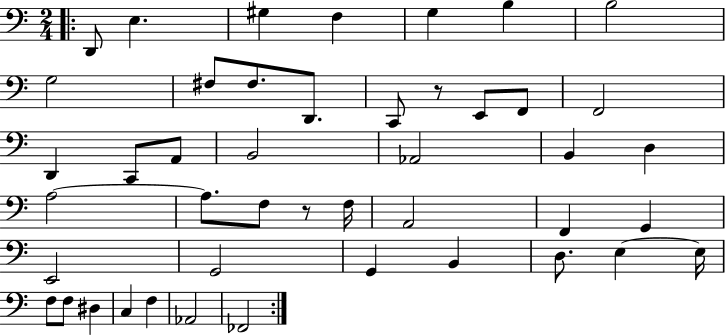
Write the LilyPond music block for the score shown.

{
  \clef bass
  \numericTimeSignature
  \time 2/4
  \key c \major
  \repeat volta 2 { \bar ".|:" d,8 e4. | gis4 f4 | g4 b4 | b2 | \break g2 | fis8 fis8. d,8. | c,8 r8 e,8 f,8 | f,2 | \break d,4 c,8 a,8 | b,2 | aes,2 | b,4 d4 | \break a2~ | a8. f8 r8 f16 | a,2 | f,4 g,4 | \break e,2 | g,2 | g,4 b,4 | d8. e4~ e16 | \break f8 f8 dis4 | c4 f4 | aes,2 | fes,2 | \break }
}